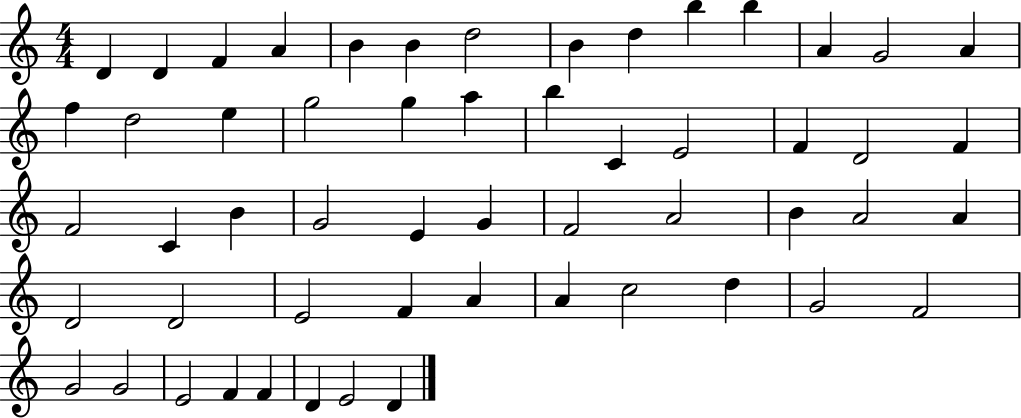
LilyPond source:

{
  \clef treble
  \numericTimeSignature
  \time 4/4
  \key c \major
  d'4 d'4 f'4 a'4 | b'4 b'4 d''2 | b'4 d''4 b''4 b''4 | a'4 g'2 a'4 | \break f''4 d''2 e''4 | g''2 g''4 a''4 | b''4 c'4 e'2 | f'4 d'2 f'4 | \break f'2 c'4 b'4 | g'2 e'4 g'4 | f'2 a'2 | b'4 a'2 a'4 | \break d'2 d'2 | e'2 f'4 a'4 | a'4 c''2 d''4 | g'2 f'2 | \break g'2 g'2 | e'2 f'4 f'4 | d'4 e'2 d'4 | \bar "|."
}